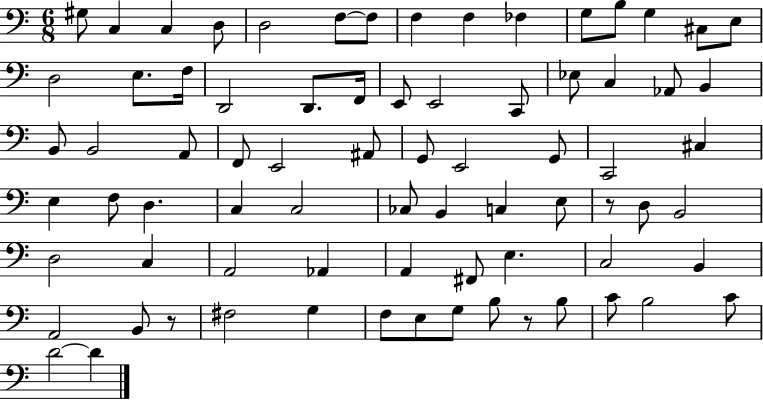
X:1
T:
M:6/8
L:1/8
K:C clef=bass
^G, C,2 C,2 D, | D,4 F,- F, | F,2 F,2 _F,2 | G, B, G,2 ^C, E, |
D,4 E,3/2 F,/2 | D,,4 D,,3/2 F,,/2 | E,, E,,4 C,, | _E, C,2 _A,, B,,2 |
B,, B,,4 A,, | F,, E,,4 ^A,, | G,, E,,4 G,, | C,,4 ^C,2 |
E,2 F, D,3 | C,2 C,4 | _C, B,,2 =C,2 E, | z D, B,,4 |
D,4 C,2 | A,,4 _A,,2 | A,,2 ^F,, E,3 | C,4 B,,2 |
A,,4 B,, z | ^F,4 G,2 | F, E, G, B, z B, | C B,4 C |
D4- D2 |]